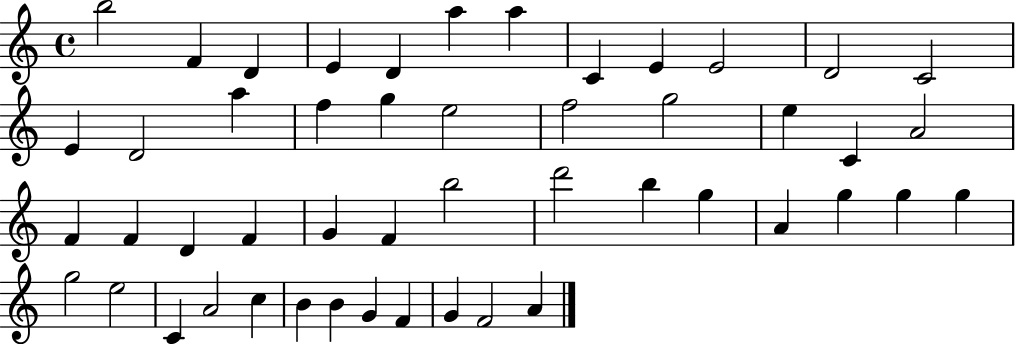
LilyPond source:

{
  \clef treble
  \time 4/4
  \defaultTimeSignature
  \key c \major
  b''2 f'4 d'4 | e'4 d'4 a''4 a''4 | c'4 e'4 e'2 | d'2 c'2 | \break e'4 d'2 a''4 | f''4 g''4 e''2 | f''2 g''2 | e''4 c'4 a'2 | \break f'4 f'4 d'4 f'4 | g'4 f'4 b''2 | d'''2 b''4 g''4 | a'4 g''4 g''4 g''4 | \break g''2 e''2 | c'4 a'2 c''4 | b'4 b'4 g'4 f'4 | g'4 f'2 a'4 | \break \bar "|."
}